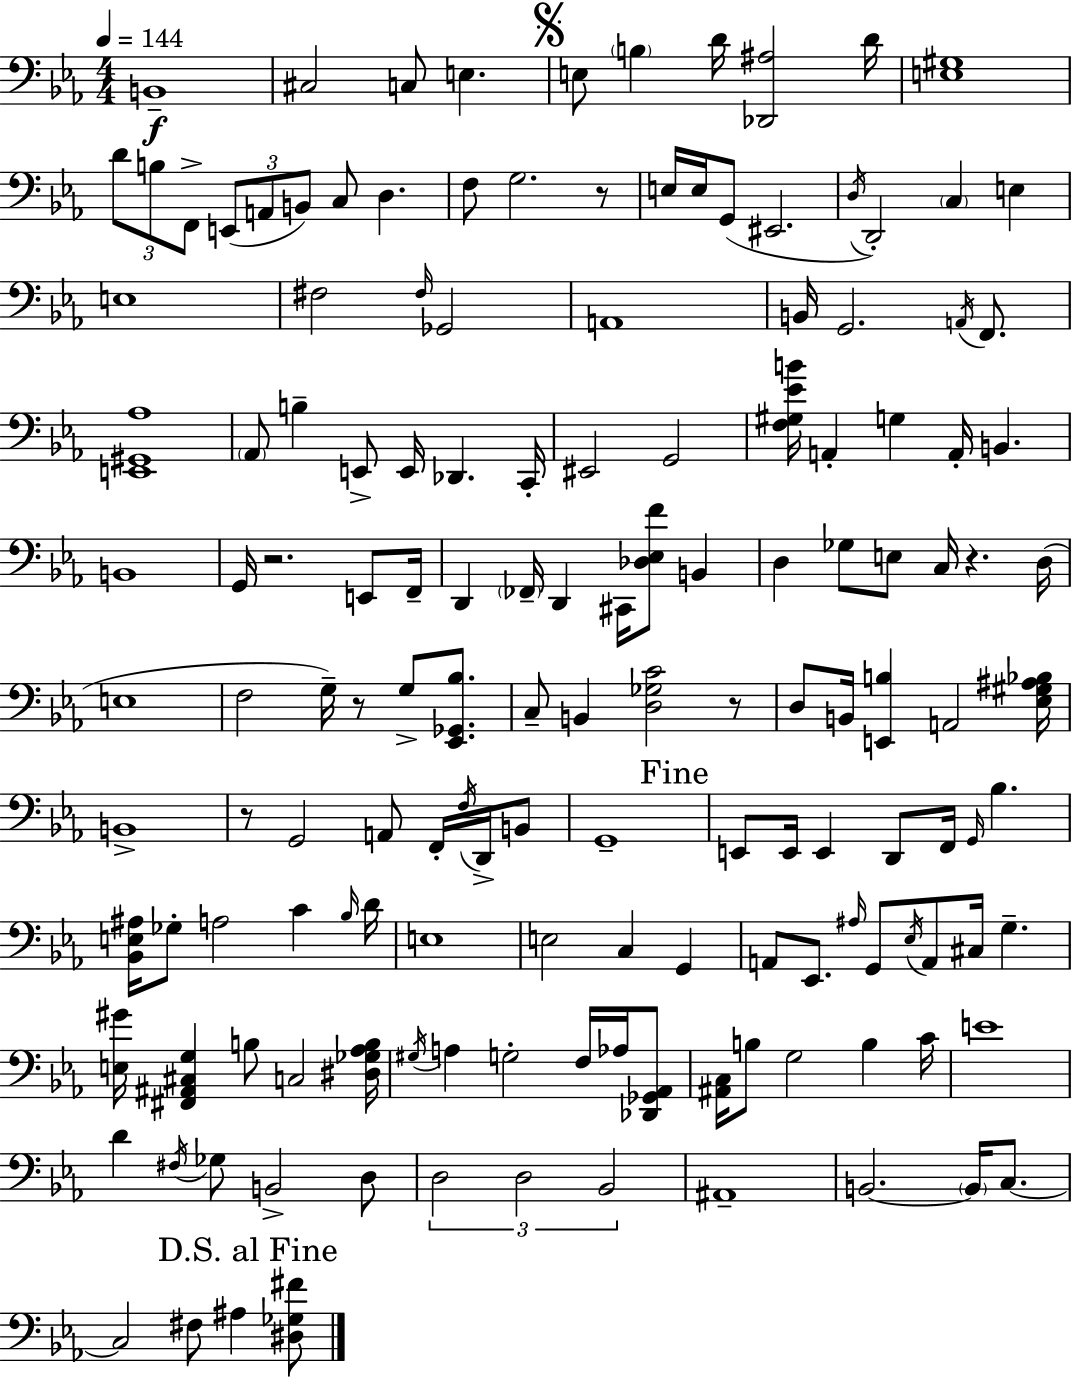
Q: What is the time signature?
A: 4/4